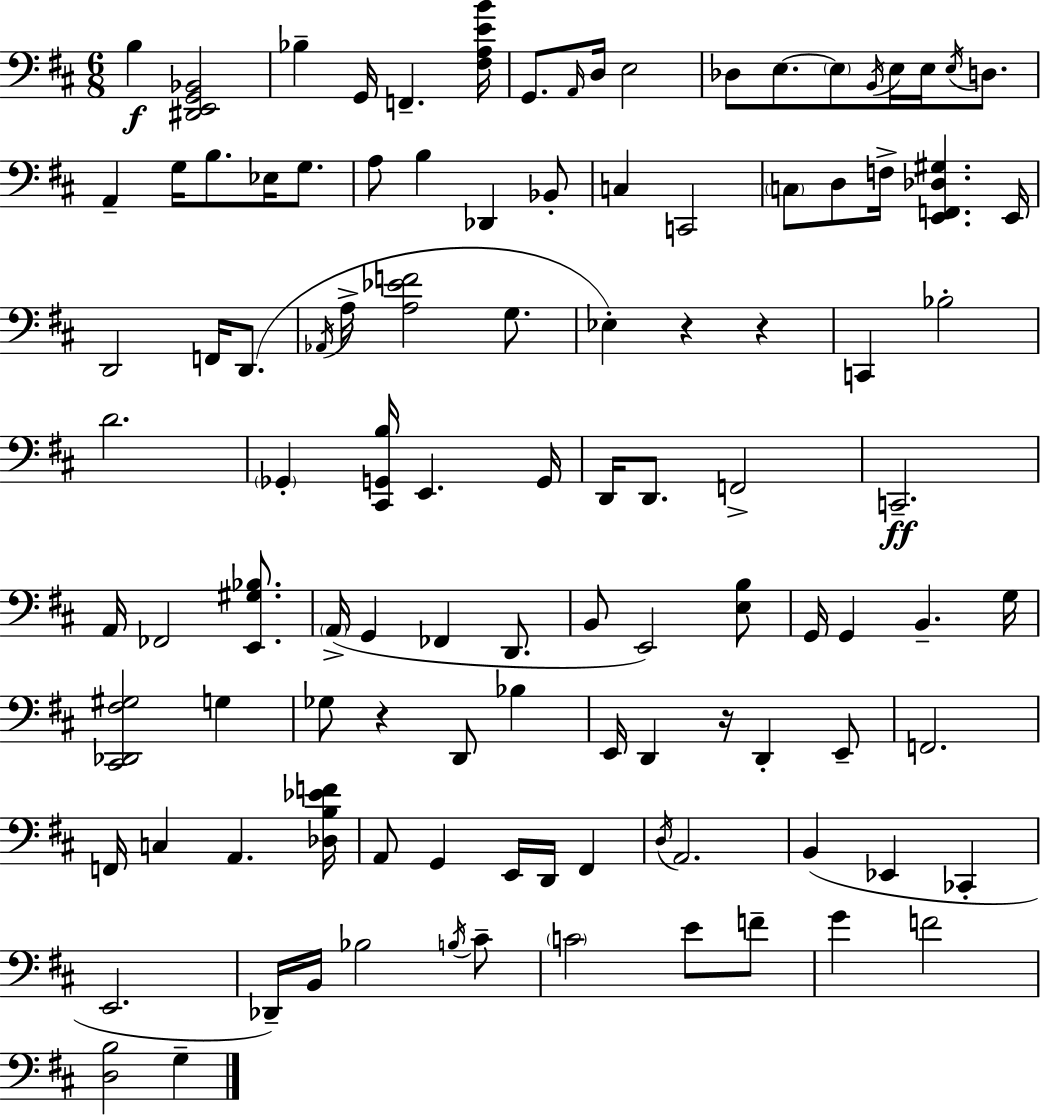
B3/q [D#2,E2,G2,Bb2]/h Bb3/q G2/s F2/q. [F#3,A3,E4,B4]/s G2/e. {A2/s} D3/s E3/h Db3/e E3/e. E3/e {B2/s} E3/s E3/s {E3/s} D3/e. A2/q G3/s B3/e. Eb3/s G3/e. A3/e B3/q Db2/q Bb2/e C3/q C2/h C3/e D3/e F3/s [E2,F2,Db3,G#3]/q. E2/s D2/h F2/s D2/e. {Ab2/s} A3/s [A3,Eb4,F4]/h G3/e. Eb3/q R/q R/q C2/q Bb3/h D4/h. Gb2/q [C#2,G2,B3]/s E2/q. G2/s D2/s D2/e. F2/h C2/h. A2/s Fb2/h [E2,G#3,Bb3]/e. A2/s G2/q Fb2/q D2/e. B2/e E2/h [E3,B3]/e G2/s G2/q B2/q. G3/s [C#2,Db2,F#3,G#3]/h G3/q Gb3/e R/q D2/e Bb3/q E2/s D2/q R/s D2/q E2/e F2/h. F2/s C3/q A2/q. [Db3,B3,Eb4,F4]/s A2/e G2/q E2/s D2/s F#2/q {D3/s} A2/h. B2/q Eb2/q Cb2/q E2/h. Db2/s B2/s Bb3/h {B3/s} C#4/e C4/h E4/e F4/e G4/q F4/h [D3,B3]/h G3/q